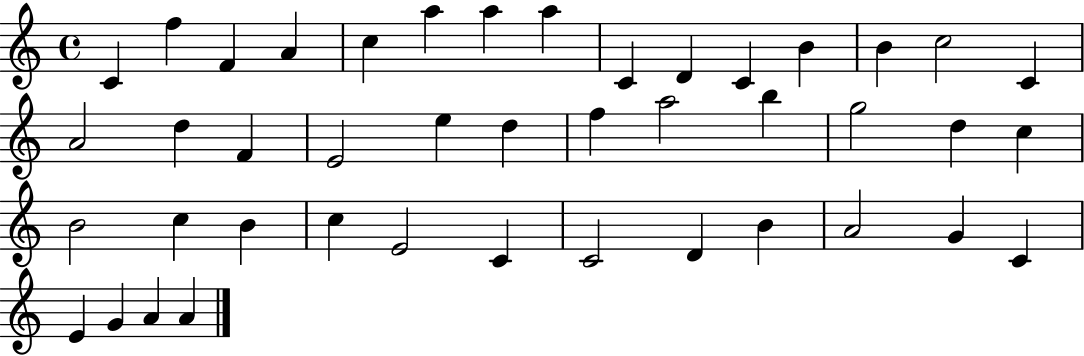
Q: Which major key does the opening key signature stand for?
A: C major